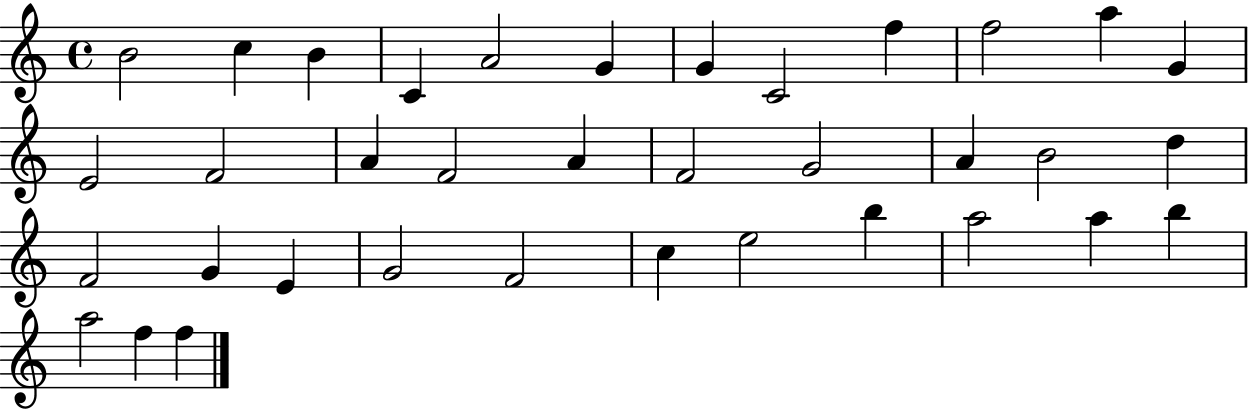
X:1
T:
M:C
L:1/8
K:C
B4 c2 B2 | C2 A4 G2 | G2 C4 f2 | f4 a2 G2 |
E4 F4 | A2 F4 A2 | F4 G4 | A2 B4 d2 |
F4 G2 E2 | G4 F4 | c2 e4 b2 | a4 a2 b2 |
a4 f2 f2 |]